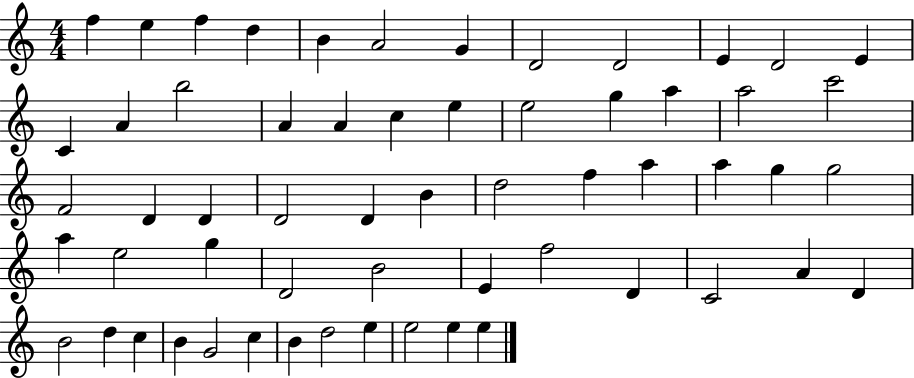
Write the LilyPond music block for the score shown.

{
  \clef treble
  \numericTimeSignature
  \time 4/4
  \key c \major
  f''4 e''4 f''4 d''4 | b'4 a'2 g'4 | d'2 d'2 | e'4 d'2 e'4 | \break c'4 a'4 b''2 | a'4 a'4 c''4 e''4 | e''2 g''4 a''4 | a''2 c'''2 | \break f'2 d'4 d'4 | d'2 d'4 b'4 | d''2 f''4 a''4 | a''4 g''4 g''2 | \break a''4 e''2 g''4 | d'2 b'2 | e'4 f''2 d'4 | c'2 a'4 d'4 | \break b'2 d''4 c''4 | b'4 g'2 c''4 | b'4 d''2 e''4 | e''2 e''4 e''4 | \break \bar "|."
}